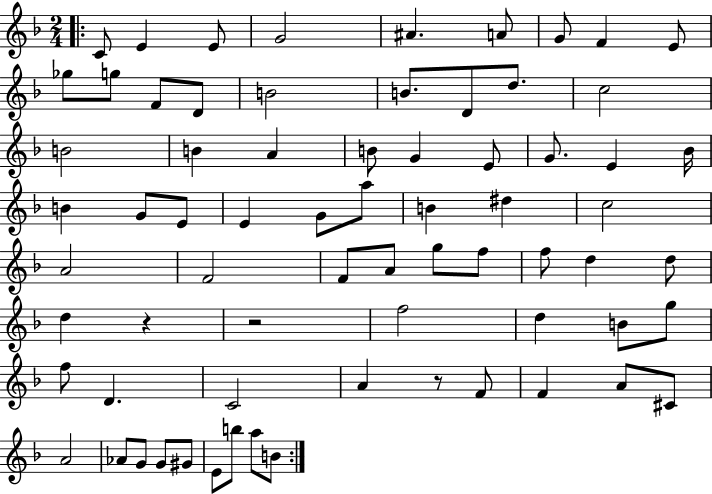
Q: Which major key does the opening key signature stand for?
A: F major